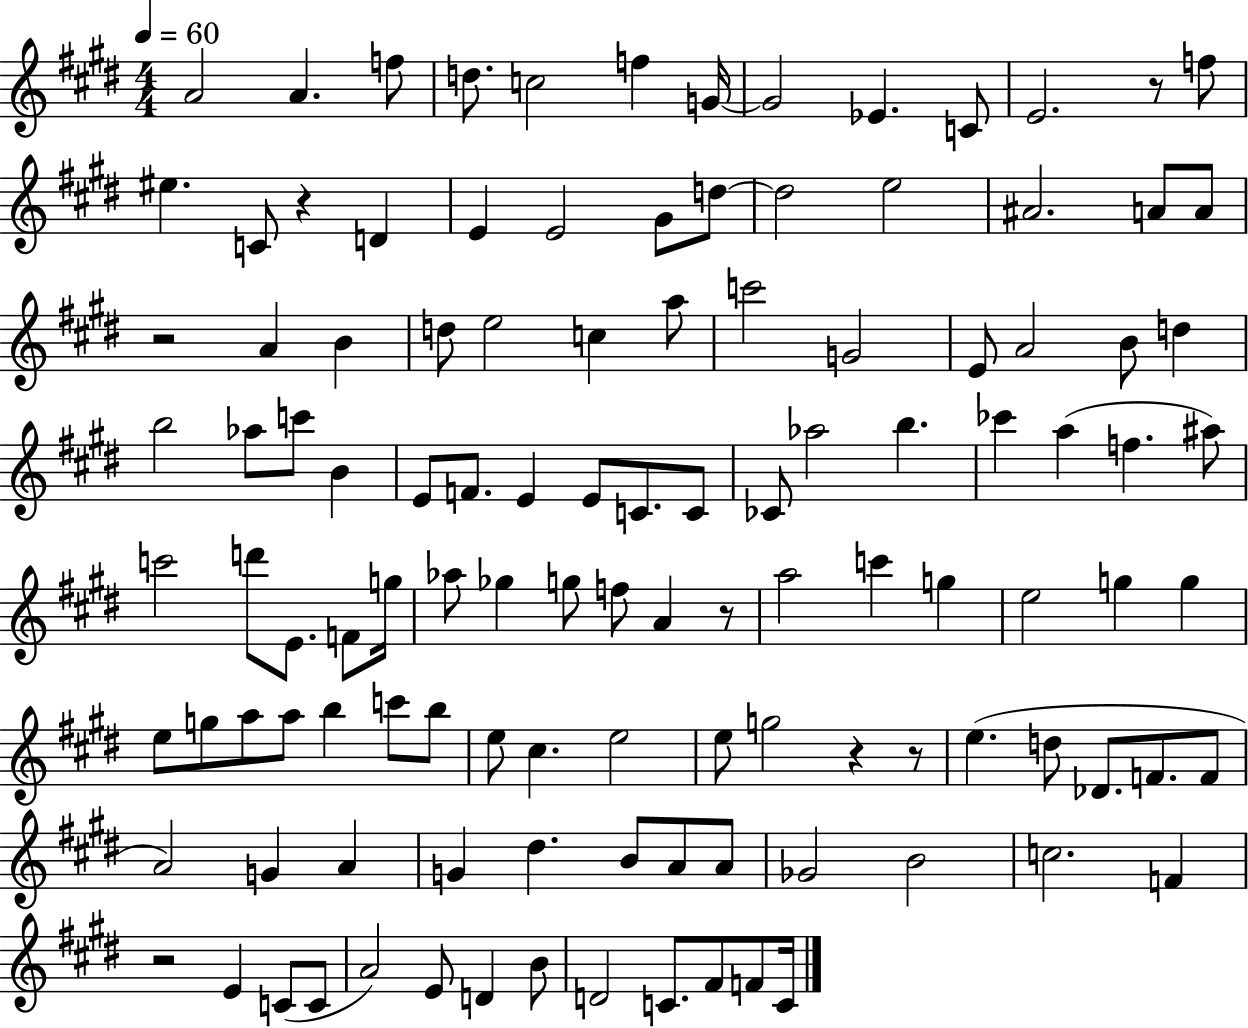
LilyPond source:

{
  \clef treble
  \numericTimeSignature
  \time 4/4
  \key e \major
  \tempo 4 = 60
  a'2 a'4. f''8 | d''8. c''2 f''4 g'16~ | g'2 ees'4. c'8 | e'2. r8 f''8 | \break eis''4. c'8 r4 d'4 | e'4 e'2 gis'8 d''8~ | d''2 e''2 | ais'2. a'8 a'8 | \break r2 a'4 b'4 | d''8 e''2 c''4 a''8 | c'''2 g'2 | e'8 a'2 b'8 d''4 | \break b''2 aes''8 c'''8 b'4 | e'8 f'8. e'4 e'8 c'8. c'8 | ces'8 aes''2 b''4. | ces'''4 a''4( f''4. ais''8) | \break c'''2 d'''8 e'8. f'8 g''16 | aes''8 ges''4 g''8 f''8 a'4 r8 | a''2 c'''4 g''4 | e''2 g''4 g''4 | \break e''8 g''8 a''8 a''8 b''4 c'''8 b''8 | e''8 cis''4. e''2 | e''8 g''2 r4 r8 | e''4.( d''8 des'8. f'8. f'8 | \break a'2) g'4 a'4 | g'4 dis''4. b'8 a'8 a'8 | ges'2 b'2 | c''2. f'4 | \break r2 e'4 c'8( c'8 | a'2) e'8 d'4 b'8 | d'2 c'8. fis'8 f'8 c'16 | \bar "|."
}